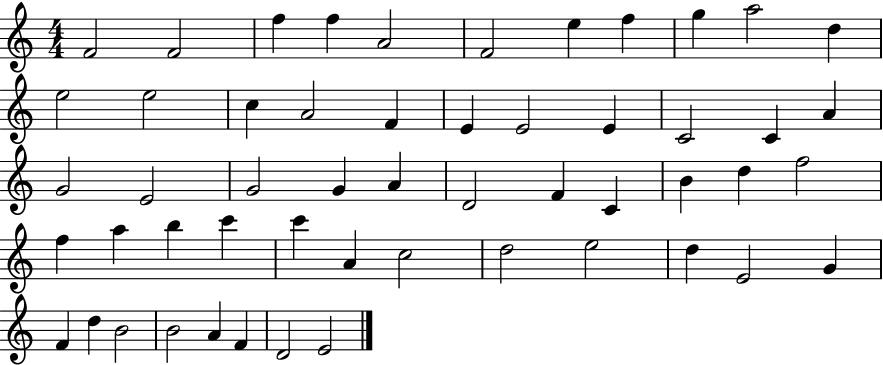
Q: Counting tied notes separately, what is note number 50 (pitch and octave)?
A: A4